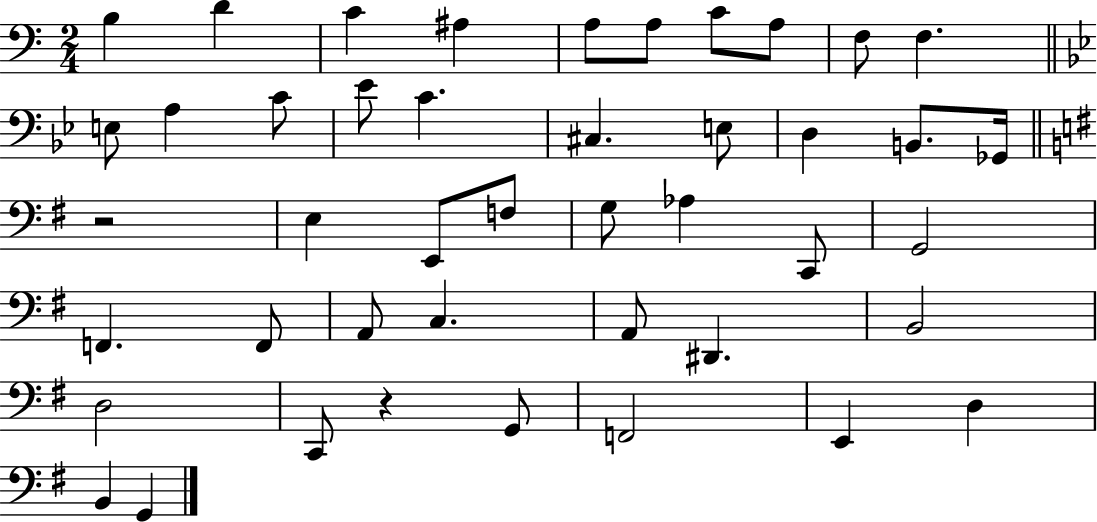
{
  \clef bass
  \numericTimeSignature
  \time 2/4
  \key c \major
  b4 d'4 | c'4 ais4 | a8 a8 c'8 a8 | f8 f4. | \break \bar "||" \break \key bes \major e8 a4 c'8 | ees'8 c'4. | cis4. e8 | d4 b,8. ges,16 | \break \bar "||" \break \key g \major r2 | e4 e,8 f8 | g8 aes4 c,8 | g,2 | \break f,4. f,8 | a,8 c4. | a,8 dis,4. | b,2 | \break d2 | c,8 r4 g,8 | f,2 | e,4 d4 | \break b,4 g,4 | \bar "|."
}